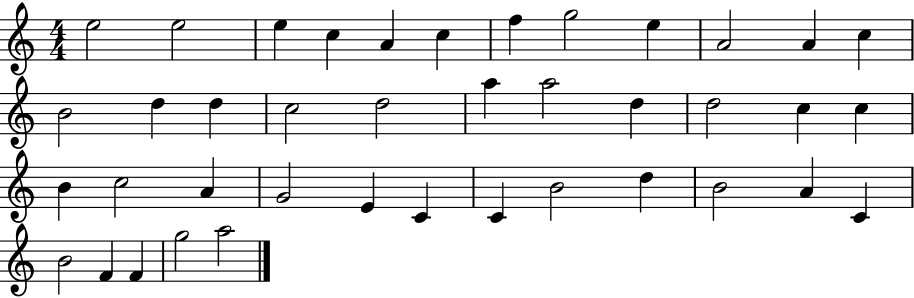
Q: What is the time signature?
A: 4/4